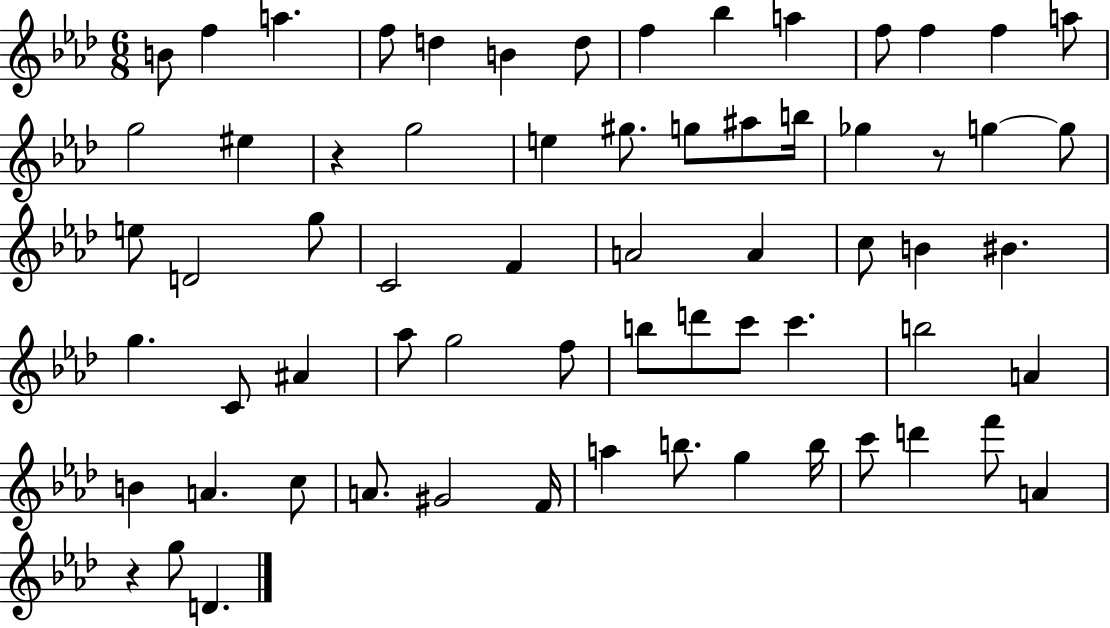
X:1
T:
M:6/8
L:1/8
K:Ab
=B f2 =a3 | f =d2 =B2 =d | f2 b2 =a2 | f f2 f2 =a |
g4 ^e2 | z2 g4 | =e2 ^g3/2 =g ^a =b/2 | _g2 z =g2- =g |
=e =D4 g | C4 F2 | =A4 =A2 | c =B2 ^B3 |
g3 C ^A2 | a g4 f | =b =d' c' c'3 | =b4 =A2 |
=B2 =A3 c | =A3/2 ^G4 F/2 | =a2 =b3/2 g2 =b/2 | c' =d'2 f' =A2 |
z2 g =D3 |]